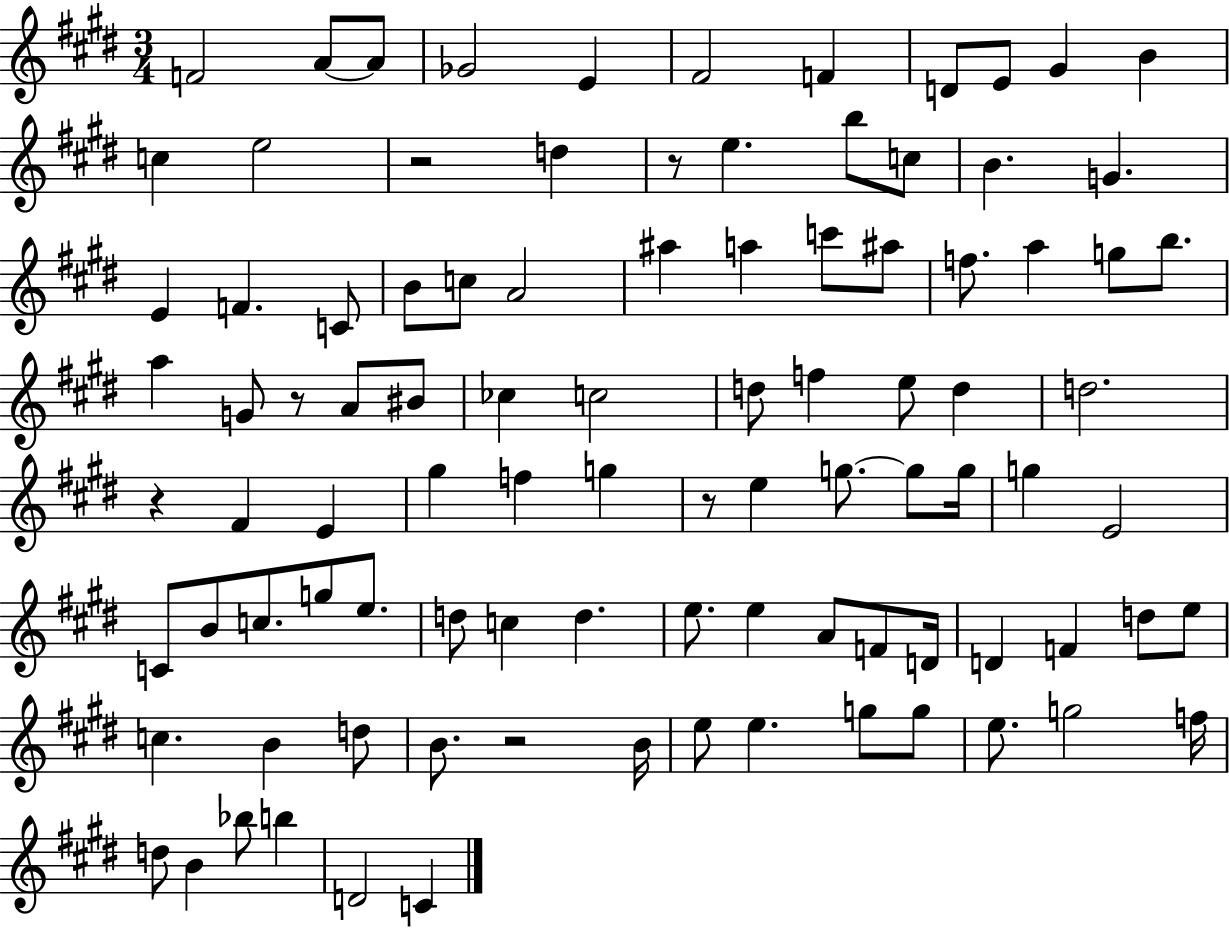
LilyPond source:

{
  \clef treble
  \numericTimeSignature
  \time 3/4
  \key e \major
  f'2 a'8~ a'8 | ges'2 e'4 | fis'2 f'4 | d'8 e'8 gis'4 b'4 | \break c''4 e''2 | r2 d''4 | r8 e''4. b''8 c''8 | b'4. g'4. | \break e'4 f'4. c'8 | b'8 c''8 a'2 | ais''4 a''4 c'''8 ais''8 | f''8. a''4 g''8 b''8. | \break a''4 g'8 r8 a'8 bis'8 | ces''4 c''2 | d''8 f''4 e''8 d''4 | d''2. | \break r4 fis'4 e'4 | gis''4 f''4 g''4 | r8 e''4 g''8.~ g''8 g''16 | g''4 e'2 | \break c'8 b'8 c''8. g''8 e''8. | d''8 c''4 d''4. | e''8. e''4 a'8 f'8 d'16 | d'4 f'4 d''8 e''8 | \break c''4. b'4 d''8 | b'8. r2 b'16 | e''8 e''4. g''8 g''8 | e''8. g''2 f''16 | \break d''8 b'4 bes''8 b''4 | d'2 c'4 | \bar "|."
}